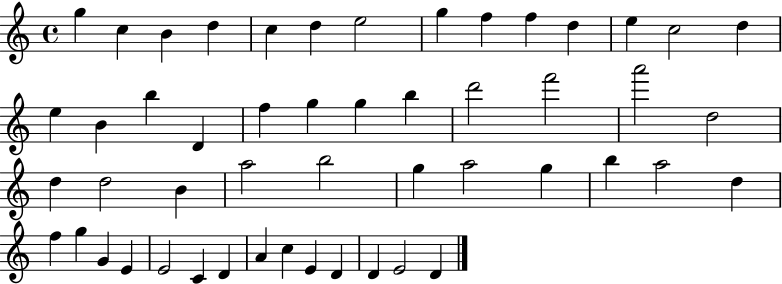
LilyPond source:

{
  \clef treble
  \time 4/4
  \defaultTimeSignature
  \key c \major
  g''4 c''4 b'4 d''4 | c''4 d''4 e''2 | g''4 f''4 f''4 d''4 | e''4 c''2 d''4 | \break e''4 b'4 b''4 d'4 | f''4 g''4 g''4 b''4 | d'''2 f'''2 | a'''2 d''2 | \break d''4 d''2 b'4 | a''2 b''2 | g''4 a''2 g''4 | b''4 a''2 d''4 | \break f''4 g''4 g'4 e'4 | e'2 c'4 d'4 | a'4 c''4 e'4 d'4 | d'4 e'2 d'4 | \break \bar "|."
}